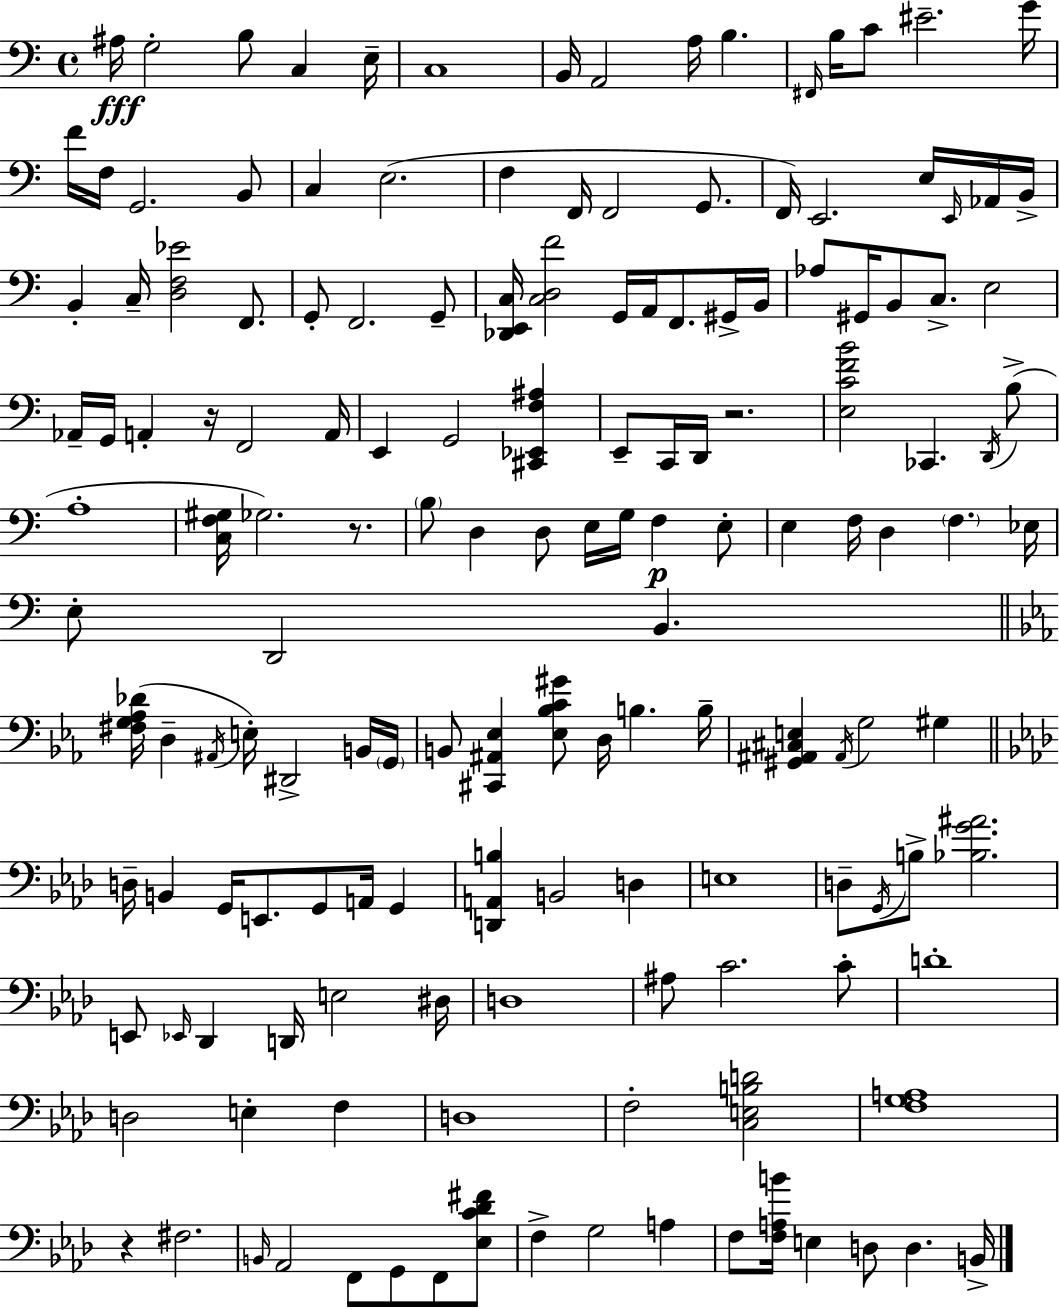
A#3/s G3/h B3/e C3/q E3/s C3/w B2/s A2/h A3/s B3/q. {F#2/s} B3/s C4/e E#4/h. G4/s F4/s F3/s G2/h. B2/e C3/q E3/h. F3/q F2/s F2/h G2/e. F2/s E2/h. E3/s {E2/s} Ab2/s B2/s B2/q C3/s [D3,F3,Eb4]/h F2/e. G2/e F2/h. G2/e [Db2,E2,C3]/s [C3,D3,F4]/h G2/s A2/s F2/e. G#2/s B2/s Ab3/e G#2/s B2/e C3/e. E3/h Ab2/s G2/s A2/q R/s F2/h A2/s E2/q G2/h [C#2,Eb2,F3,A#3]/q E2/e C2/s D2/s R/h. [E3,C4,F4,B4]/h Cb2/q. {D2/s} B3/e A3/w [C3,F3,G#3]/s Gb3/h. R/e. B3/e D3/q D3/e E3/s G3/s F3/q E3/e E3/q F3/s D3/q F3/q. Eb3/s E3/e D2/h B2/q. [F#3,G3,Ab3,Db4]/s D3/q {A#2/s} E3/s D#2/h B2/s G2/s B2/e [C#2,A#2,Eb3]/q [Eb3,Bb3,C4,G#4]/e D3/s B3/q. B3/s [G#2,A#2,C#3,E3]/q {A#2/s} G3/h G#3/q D3/s B2/q G2/s E2/e. G2/e A2/s G2/q [D2,A2,B3]/q B2/h D3/q E3/w D3/e {G2/s} B3/e [Bb3,G4,A#4]/h. E2/e {Eb2/s} Db2/q D2/s E3/h D#3/s D3/w A#3/e C4/h. C4/e D4/w D3/h E3/q F3/q D3/w F3/h [C3,E3,B3,D4]/h [F3,G3,A3]/w R/q F#3/h. {B2/s} Ab2/h F2/e G2/e F2/e [Eb3,C4,Db4,F#4]/e F3/q G3/h A3/q F3/e [F3,A3,B4]/s E3/q D3/e D3/q. B2/s